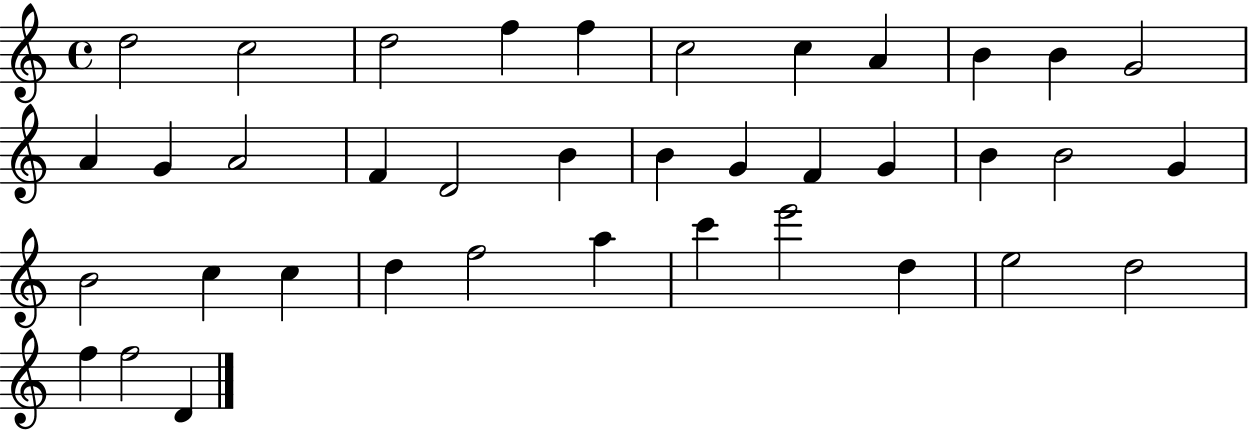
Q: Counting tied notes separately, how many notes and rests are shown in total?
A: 38